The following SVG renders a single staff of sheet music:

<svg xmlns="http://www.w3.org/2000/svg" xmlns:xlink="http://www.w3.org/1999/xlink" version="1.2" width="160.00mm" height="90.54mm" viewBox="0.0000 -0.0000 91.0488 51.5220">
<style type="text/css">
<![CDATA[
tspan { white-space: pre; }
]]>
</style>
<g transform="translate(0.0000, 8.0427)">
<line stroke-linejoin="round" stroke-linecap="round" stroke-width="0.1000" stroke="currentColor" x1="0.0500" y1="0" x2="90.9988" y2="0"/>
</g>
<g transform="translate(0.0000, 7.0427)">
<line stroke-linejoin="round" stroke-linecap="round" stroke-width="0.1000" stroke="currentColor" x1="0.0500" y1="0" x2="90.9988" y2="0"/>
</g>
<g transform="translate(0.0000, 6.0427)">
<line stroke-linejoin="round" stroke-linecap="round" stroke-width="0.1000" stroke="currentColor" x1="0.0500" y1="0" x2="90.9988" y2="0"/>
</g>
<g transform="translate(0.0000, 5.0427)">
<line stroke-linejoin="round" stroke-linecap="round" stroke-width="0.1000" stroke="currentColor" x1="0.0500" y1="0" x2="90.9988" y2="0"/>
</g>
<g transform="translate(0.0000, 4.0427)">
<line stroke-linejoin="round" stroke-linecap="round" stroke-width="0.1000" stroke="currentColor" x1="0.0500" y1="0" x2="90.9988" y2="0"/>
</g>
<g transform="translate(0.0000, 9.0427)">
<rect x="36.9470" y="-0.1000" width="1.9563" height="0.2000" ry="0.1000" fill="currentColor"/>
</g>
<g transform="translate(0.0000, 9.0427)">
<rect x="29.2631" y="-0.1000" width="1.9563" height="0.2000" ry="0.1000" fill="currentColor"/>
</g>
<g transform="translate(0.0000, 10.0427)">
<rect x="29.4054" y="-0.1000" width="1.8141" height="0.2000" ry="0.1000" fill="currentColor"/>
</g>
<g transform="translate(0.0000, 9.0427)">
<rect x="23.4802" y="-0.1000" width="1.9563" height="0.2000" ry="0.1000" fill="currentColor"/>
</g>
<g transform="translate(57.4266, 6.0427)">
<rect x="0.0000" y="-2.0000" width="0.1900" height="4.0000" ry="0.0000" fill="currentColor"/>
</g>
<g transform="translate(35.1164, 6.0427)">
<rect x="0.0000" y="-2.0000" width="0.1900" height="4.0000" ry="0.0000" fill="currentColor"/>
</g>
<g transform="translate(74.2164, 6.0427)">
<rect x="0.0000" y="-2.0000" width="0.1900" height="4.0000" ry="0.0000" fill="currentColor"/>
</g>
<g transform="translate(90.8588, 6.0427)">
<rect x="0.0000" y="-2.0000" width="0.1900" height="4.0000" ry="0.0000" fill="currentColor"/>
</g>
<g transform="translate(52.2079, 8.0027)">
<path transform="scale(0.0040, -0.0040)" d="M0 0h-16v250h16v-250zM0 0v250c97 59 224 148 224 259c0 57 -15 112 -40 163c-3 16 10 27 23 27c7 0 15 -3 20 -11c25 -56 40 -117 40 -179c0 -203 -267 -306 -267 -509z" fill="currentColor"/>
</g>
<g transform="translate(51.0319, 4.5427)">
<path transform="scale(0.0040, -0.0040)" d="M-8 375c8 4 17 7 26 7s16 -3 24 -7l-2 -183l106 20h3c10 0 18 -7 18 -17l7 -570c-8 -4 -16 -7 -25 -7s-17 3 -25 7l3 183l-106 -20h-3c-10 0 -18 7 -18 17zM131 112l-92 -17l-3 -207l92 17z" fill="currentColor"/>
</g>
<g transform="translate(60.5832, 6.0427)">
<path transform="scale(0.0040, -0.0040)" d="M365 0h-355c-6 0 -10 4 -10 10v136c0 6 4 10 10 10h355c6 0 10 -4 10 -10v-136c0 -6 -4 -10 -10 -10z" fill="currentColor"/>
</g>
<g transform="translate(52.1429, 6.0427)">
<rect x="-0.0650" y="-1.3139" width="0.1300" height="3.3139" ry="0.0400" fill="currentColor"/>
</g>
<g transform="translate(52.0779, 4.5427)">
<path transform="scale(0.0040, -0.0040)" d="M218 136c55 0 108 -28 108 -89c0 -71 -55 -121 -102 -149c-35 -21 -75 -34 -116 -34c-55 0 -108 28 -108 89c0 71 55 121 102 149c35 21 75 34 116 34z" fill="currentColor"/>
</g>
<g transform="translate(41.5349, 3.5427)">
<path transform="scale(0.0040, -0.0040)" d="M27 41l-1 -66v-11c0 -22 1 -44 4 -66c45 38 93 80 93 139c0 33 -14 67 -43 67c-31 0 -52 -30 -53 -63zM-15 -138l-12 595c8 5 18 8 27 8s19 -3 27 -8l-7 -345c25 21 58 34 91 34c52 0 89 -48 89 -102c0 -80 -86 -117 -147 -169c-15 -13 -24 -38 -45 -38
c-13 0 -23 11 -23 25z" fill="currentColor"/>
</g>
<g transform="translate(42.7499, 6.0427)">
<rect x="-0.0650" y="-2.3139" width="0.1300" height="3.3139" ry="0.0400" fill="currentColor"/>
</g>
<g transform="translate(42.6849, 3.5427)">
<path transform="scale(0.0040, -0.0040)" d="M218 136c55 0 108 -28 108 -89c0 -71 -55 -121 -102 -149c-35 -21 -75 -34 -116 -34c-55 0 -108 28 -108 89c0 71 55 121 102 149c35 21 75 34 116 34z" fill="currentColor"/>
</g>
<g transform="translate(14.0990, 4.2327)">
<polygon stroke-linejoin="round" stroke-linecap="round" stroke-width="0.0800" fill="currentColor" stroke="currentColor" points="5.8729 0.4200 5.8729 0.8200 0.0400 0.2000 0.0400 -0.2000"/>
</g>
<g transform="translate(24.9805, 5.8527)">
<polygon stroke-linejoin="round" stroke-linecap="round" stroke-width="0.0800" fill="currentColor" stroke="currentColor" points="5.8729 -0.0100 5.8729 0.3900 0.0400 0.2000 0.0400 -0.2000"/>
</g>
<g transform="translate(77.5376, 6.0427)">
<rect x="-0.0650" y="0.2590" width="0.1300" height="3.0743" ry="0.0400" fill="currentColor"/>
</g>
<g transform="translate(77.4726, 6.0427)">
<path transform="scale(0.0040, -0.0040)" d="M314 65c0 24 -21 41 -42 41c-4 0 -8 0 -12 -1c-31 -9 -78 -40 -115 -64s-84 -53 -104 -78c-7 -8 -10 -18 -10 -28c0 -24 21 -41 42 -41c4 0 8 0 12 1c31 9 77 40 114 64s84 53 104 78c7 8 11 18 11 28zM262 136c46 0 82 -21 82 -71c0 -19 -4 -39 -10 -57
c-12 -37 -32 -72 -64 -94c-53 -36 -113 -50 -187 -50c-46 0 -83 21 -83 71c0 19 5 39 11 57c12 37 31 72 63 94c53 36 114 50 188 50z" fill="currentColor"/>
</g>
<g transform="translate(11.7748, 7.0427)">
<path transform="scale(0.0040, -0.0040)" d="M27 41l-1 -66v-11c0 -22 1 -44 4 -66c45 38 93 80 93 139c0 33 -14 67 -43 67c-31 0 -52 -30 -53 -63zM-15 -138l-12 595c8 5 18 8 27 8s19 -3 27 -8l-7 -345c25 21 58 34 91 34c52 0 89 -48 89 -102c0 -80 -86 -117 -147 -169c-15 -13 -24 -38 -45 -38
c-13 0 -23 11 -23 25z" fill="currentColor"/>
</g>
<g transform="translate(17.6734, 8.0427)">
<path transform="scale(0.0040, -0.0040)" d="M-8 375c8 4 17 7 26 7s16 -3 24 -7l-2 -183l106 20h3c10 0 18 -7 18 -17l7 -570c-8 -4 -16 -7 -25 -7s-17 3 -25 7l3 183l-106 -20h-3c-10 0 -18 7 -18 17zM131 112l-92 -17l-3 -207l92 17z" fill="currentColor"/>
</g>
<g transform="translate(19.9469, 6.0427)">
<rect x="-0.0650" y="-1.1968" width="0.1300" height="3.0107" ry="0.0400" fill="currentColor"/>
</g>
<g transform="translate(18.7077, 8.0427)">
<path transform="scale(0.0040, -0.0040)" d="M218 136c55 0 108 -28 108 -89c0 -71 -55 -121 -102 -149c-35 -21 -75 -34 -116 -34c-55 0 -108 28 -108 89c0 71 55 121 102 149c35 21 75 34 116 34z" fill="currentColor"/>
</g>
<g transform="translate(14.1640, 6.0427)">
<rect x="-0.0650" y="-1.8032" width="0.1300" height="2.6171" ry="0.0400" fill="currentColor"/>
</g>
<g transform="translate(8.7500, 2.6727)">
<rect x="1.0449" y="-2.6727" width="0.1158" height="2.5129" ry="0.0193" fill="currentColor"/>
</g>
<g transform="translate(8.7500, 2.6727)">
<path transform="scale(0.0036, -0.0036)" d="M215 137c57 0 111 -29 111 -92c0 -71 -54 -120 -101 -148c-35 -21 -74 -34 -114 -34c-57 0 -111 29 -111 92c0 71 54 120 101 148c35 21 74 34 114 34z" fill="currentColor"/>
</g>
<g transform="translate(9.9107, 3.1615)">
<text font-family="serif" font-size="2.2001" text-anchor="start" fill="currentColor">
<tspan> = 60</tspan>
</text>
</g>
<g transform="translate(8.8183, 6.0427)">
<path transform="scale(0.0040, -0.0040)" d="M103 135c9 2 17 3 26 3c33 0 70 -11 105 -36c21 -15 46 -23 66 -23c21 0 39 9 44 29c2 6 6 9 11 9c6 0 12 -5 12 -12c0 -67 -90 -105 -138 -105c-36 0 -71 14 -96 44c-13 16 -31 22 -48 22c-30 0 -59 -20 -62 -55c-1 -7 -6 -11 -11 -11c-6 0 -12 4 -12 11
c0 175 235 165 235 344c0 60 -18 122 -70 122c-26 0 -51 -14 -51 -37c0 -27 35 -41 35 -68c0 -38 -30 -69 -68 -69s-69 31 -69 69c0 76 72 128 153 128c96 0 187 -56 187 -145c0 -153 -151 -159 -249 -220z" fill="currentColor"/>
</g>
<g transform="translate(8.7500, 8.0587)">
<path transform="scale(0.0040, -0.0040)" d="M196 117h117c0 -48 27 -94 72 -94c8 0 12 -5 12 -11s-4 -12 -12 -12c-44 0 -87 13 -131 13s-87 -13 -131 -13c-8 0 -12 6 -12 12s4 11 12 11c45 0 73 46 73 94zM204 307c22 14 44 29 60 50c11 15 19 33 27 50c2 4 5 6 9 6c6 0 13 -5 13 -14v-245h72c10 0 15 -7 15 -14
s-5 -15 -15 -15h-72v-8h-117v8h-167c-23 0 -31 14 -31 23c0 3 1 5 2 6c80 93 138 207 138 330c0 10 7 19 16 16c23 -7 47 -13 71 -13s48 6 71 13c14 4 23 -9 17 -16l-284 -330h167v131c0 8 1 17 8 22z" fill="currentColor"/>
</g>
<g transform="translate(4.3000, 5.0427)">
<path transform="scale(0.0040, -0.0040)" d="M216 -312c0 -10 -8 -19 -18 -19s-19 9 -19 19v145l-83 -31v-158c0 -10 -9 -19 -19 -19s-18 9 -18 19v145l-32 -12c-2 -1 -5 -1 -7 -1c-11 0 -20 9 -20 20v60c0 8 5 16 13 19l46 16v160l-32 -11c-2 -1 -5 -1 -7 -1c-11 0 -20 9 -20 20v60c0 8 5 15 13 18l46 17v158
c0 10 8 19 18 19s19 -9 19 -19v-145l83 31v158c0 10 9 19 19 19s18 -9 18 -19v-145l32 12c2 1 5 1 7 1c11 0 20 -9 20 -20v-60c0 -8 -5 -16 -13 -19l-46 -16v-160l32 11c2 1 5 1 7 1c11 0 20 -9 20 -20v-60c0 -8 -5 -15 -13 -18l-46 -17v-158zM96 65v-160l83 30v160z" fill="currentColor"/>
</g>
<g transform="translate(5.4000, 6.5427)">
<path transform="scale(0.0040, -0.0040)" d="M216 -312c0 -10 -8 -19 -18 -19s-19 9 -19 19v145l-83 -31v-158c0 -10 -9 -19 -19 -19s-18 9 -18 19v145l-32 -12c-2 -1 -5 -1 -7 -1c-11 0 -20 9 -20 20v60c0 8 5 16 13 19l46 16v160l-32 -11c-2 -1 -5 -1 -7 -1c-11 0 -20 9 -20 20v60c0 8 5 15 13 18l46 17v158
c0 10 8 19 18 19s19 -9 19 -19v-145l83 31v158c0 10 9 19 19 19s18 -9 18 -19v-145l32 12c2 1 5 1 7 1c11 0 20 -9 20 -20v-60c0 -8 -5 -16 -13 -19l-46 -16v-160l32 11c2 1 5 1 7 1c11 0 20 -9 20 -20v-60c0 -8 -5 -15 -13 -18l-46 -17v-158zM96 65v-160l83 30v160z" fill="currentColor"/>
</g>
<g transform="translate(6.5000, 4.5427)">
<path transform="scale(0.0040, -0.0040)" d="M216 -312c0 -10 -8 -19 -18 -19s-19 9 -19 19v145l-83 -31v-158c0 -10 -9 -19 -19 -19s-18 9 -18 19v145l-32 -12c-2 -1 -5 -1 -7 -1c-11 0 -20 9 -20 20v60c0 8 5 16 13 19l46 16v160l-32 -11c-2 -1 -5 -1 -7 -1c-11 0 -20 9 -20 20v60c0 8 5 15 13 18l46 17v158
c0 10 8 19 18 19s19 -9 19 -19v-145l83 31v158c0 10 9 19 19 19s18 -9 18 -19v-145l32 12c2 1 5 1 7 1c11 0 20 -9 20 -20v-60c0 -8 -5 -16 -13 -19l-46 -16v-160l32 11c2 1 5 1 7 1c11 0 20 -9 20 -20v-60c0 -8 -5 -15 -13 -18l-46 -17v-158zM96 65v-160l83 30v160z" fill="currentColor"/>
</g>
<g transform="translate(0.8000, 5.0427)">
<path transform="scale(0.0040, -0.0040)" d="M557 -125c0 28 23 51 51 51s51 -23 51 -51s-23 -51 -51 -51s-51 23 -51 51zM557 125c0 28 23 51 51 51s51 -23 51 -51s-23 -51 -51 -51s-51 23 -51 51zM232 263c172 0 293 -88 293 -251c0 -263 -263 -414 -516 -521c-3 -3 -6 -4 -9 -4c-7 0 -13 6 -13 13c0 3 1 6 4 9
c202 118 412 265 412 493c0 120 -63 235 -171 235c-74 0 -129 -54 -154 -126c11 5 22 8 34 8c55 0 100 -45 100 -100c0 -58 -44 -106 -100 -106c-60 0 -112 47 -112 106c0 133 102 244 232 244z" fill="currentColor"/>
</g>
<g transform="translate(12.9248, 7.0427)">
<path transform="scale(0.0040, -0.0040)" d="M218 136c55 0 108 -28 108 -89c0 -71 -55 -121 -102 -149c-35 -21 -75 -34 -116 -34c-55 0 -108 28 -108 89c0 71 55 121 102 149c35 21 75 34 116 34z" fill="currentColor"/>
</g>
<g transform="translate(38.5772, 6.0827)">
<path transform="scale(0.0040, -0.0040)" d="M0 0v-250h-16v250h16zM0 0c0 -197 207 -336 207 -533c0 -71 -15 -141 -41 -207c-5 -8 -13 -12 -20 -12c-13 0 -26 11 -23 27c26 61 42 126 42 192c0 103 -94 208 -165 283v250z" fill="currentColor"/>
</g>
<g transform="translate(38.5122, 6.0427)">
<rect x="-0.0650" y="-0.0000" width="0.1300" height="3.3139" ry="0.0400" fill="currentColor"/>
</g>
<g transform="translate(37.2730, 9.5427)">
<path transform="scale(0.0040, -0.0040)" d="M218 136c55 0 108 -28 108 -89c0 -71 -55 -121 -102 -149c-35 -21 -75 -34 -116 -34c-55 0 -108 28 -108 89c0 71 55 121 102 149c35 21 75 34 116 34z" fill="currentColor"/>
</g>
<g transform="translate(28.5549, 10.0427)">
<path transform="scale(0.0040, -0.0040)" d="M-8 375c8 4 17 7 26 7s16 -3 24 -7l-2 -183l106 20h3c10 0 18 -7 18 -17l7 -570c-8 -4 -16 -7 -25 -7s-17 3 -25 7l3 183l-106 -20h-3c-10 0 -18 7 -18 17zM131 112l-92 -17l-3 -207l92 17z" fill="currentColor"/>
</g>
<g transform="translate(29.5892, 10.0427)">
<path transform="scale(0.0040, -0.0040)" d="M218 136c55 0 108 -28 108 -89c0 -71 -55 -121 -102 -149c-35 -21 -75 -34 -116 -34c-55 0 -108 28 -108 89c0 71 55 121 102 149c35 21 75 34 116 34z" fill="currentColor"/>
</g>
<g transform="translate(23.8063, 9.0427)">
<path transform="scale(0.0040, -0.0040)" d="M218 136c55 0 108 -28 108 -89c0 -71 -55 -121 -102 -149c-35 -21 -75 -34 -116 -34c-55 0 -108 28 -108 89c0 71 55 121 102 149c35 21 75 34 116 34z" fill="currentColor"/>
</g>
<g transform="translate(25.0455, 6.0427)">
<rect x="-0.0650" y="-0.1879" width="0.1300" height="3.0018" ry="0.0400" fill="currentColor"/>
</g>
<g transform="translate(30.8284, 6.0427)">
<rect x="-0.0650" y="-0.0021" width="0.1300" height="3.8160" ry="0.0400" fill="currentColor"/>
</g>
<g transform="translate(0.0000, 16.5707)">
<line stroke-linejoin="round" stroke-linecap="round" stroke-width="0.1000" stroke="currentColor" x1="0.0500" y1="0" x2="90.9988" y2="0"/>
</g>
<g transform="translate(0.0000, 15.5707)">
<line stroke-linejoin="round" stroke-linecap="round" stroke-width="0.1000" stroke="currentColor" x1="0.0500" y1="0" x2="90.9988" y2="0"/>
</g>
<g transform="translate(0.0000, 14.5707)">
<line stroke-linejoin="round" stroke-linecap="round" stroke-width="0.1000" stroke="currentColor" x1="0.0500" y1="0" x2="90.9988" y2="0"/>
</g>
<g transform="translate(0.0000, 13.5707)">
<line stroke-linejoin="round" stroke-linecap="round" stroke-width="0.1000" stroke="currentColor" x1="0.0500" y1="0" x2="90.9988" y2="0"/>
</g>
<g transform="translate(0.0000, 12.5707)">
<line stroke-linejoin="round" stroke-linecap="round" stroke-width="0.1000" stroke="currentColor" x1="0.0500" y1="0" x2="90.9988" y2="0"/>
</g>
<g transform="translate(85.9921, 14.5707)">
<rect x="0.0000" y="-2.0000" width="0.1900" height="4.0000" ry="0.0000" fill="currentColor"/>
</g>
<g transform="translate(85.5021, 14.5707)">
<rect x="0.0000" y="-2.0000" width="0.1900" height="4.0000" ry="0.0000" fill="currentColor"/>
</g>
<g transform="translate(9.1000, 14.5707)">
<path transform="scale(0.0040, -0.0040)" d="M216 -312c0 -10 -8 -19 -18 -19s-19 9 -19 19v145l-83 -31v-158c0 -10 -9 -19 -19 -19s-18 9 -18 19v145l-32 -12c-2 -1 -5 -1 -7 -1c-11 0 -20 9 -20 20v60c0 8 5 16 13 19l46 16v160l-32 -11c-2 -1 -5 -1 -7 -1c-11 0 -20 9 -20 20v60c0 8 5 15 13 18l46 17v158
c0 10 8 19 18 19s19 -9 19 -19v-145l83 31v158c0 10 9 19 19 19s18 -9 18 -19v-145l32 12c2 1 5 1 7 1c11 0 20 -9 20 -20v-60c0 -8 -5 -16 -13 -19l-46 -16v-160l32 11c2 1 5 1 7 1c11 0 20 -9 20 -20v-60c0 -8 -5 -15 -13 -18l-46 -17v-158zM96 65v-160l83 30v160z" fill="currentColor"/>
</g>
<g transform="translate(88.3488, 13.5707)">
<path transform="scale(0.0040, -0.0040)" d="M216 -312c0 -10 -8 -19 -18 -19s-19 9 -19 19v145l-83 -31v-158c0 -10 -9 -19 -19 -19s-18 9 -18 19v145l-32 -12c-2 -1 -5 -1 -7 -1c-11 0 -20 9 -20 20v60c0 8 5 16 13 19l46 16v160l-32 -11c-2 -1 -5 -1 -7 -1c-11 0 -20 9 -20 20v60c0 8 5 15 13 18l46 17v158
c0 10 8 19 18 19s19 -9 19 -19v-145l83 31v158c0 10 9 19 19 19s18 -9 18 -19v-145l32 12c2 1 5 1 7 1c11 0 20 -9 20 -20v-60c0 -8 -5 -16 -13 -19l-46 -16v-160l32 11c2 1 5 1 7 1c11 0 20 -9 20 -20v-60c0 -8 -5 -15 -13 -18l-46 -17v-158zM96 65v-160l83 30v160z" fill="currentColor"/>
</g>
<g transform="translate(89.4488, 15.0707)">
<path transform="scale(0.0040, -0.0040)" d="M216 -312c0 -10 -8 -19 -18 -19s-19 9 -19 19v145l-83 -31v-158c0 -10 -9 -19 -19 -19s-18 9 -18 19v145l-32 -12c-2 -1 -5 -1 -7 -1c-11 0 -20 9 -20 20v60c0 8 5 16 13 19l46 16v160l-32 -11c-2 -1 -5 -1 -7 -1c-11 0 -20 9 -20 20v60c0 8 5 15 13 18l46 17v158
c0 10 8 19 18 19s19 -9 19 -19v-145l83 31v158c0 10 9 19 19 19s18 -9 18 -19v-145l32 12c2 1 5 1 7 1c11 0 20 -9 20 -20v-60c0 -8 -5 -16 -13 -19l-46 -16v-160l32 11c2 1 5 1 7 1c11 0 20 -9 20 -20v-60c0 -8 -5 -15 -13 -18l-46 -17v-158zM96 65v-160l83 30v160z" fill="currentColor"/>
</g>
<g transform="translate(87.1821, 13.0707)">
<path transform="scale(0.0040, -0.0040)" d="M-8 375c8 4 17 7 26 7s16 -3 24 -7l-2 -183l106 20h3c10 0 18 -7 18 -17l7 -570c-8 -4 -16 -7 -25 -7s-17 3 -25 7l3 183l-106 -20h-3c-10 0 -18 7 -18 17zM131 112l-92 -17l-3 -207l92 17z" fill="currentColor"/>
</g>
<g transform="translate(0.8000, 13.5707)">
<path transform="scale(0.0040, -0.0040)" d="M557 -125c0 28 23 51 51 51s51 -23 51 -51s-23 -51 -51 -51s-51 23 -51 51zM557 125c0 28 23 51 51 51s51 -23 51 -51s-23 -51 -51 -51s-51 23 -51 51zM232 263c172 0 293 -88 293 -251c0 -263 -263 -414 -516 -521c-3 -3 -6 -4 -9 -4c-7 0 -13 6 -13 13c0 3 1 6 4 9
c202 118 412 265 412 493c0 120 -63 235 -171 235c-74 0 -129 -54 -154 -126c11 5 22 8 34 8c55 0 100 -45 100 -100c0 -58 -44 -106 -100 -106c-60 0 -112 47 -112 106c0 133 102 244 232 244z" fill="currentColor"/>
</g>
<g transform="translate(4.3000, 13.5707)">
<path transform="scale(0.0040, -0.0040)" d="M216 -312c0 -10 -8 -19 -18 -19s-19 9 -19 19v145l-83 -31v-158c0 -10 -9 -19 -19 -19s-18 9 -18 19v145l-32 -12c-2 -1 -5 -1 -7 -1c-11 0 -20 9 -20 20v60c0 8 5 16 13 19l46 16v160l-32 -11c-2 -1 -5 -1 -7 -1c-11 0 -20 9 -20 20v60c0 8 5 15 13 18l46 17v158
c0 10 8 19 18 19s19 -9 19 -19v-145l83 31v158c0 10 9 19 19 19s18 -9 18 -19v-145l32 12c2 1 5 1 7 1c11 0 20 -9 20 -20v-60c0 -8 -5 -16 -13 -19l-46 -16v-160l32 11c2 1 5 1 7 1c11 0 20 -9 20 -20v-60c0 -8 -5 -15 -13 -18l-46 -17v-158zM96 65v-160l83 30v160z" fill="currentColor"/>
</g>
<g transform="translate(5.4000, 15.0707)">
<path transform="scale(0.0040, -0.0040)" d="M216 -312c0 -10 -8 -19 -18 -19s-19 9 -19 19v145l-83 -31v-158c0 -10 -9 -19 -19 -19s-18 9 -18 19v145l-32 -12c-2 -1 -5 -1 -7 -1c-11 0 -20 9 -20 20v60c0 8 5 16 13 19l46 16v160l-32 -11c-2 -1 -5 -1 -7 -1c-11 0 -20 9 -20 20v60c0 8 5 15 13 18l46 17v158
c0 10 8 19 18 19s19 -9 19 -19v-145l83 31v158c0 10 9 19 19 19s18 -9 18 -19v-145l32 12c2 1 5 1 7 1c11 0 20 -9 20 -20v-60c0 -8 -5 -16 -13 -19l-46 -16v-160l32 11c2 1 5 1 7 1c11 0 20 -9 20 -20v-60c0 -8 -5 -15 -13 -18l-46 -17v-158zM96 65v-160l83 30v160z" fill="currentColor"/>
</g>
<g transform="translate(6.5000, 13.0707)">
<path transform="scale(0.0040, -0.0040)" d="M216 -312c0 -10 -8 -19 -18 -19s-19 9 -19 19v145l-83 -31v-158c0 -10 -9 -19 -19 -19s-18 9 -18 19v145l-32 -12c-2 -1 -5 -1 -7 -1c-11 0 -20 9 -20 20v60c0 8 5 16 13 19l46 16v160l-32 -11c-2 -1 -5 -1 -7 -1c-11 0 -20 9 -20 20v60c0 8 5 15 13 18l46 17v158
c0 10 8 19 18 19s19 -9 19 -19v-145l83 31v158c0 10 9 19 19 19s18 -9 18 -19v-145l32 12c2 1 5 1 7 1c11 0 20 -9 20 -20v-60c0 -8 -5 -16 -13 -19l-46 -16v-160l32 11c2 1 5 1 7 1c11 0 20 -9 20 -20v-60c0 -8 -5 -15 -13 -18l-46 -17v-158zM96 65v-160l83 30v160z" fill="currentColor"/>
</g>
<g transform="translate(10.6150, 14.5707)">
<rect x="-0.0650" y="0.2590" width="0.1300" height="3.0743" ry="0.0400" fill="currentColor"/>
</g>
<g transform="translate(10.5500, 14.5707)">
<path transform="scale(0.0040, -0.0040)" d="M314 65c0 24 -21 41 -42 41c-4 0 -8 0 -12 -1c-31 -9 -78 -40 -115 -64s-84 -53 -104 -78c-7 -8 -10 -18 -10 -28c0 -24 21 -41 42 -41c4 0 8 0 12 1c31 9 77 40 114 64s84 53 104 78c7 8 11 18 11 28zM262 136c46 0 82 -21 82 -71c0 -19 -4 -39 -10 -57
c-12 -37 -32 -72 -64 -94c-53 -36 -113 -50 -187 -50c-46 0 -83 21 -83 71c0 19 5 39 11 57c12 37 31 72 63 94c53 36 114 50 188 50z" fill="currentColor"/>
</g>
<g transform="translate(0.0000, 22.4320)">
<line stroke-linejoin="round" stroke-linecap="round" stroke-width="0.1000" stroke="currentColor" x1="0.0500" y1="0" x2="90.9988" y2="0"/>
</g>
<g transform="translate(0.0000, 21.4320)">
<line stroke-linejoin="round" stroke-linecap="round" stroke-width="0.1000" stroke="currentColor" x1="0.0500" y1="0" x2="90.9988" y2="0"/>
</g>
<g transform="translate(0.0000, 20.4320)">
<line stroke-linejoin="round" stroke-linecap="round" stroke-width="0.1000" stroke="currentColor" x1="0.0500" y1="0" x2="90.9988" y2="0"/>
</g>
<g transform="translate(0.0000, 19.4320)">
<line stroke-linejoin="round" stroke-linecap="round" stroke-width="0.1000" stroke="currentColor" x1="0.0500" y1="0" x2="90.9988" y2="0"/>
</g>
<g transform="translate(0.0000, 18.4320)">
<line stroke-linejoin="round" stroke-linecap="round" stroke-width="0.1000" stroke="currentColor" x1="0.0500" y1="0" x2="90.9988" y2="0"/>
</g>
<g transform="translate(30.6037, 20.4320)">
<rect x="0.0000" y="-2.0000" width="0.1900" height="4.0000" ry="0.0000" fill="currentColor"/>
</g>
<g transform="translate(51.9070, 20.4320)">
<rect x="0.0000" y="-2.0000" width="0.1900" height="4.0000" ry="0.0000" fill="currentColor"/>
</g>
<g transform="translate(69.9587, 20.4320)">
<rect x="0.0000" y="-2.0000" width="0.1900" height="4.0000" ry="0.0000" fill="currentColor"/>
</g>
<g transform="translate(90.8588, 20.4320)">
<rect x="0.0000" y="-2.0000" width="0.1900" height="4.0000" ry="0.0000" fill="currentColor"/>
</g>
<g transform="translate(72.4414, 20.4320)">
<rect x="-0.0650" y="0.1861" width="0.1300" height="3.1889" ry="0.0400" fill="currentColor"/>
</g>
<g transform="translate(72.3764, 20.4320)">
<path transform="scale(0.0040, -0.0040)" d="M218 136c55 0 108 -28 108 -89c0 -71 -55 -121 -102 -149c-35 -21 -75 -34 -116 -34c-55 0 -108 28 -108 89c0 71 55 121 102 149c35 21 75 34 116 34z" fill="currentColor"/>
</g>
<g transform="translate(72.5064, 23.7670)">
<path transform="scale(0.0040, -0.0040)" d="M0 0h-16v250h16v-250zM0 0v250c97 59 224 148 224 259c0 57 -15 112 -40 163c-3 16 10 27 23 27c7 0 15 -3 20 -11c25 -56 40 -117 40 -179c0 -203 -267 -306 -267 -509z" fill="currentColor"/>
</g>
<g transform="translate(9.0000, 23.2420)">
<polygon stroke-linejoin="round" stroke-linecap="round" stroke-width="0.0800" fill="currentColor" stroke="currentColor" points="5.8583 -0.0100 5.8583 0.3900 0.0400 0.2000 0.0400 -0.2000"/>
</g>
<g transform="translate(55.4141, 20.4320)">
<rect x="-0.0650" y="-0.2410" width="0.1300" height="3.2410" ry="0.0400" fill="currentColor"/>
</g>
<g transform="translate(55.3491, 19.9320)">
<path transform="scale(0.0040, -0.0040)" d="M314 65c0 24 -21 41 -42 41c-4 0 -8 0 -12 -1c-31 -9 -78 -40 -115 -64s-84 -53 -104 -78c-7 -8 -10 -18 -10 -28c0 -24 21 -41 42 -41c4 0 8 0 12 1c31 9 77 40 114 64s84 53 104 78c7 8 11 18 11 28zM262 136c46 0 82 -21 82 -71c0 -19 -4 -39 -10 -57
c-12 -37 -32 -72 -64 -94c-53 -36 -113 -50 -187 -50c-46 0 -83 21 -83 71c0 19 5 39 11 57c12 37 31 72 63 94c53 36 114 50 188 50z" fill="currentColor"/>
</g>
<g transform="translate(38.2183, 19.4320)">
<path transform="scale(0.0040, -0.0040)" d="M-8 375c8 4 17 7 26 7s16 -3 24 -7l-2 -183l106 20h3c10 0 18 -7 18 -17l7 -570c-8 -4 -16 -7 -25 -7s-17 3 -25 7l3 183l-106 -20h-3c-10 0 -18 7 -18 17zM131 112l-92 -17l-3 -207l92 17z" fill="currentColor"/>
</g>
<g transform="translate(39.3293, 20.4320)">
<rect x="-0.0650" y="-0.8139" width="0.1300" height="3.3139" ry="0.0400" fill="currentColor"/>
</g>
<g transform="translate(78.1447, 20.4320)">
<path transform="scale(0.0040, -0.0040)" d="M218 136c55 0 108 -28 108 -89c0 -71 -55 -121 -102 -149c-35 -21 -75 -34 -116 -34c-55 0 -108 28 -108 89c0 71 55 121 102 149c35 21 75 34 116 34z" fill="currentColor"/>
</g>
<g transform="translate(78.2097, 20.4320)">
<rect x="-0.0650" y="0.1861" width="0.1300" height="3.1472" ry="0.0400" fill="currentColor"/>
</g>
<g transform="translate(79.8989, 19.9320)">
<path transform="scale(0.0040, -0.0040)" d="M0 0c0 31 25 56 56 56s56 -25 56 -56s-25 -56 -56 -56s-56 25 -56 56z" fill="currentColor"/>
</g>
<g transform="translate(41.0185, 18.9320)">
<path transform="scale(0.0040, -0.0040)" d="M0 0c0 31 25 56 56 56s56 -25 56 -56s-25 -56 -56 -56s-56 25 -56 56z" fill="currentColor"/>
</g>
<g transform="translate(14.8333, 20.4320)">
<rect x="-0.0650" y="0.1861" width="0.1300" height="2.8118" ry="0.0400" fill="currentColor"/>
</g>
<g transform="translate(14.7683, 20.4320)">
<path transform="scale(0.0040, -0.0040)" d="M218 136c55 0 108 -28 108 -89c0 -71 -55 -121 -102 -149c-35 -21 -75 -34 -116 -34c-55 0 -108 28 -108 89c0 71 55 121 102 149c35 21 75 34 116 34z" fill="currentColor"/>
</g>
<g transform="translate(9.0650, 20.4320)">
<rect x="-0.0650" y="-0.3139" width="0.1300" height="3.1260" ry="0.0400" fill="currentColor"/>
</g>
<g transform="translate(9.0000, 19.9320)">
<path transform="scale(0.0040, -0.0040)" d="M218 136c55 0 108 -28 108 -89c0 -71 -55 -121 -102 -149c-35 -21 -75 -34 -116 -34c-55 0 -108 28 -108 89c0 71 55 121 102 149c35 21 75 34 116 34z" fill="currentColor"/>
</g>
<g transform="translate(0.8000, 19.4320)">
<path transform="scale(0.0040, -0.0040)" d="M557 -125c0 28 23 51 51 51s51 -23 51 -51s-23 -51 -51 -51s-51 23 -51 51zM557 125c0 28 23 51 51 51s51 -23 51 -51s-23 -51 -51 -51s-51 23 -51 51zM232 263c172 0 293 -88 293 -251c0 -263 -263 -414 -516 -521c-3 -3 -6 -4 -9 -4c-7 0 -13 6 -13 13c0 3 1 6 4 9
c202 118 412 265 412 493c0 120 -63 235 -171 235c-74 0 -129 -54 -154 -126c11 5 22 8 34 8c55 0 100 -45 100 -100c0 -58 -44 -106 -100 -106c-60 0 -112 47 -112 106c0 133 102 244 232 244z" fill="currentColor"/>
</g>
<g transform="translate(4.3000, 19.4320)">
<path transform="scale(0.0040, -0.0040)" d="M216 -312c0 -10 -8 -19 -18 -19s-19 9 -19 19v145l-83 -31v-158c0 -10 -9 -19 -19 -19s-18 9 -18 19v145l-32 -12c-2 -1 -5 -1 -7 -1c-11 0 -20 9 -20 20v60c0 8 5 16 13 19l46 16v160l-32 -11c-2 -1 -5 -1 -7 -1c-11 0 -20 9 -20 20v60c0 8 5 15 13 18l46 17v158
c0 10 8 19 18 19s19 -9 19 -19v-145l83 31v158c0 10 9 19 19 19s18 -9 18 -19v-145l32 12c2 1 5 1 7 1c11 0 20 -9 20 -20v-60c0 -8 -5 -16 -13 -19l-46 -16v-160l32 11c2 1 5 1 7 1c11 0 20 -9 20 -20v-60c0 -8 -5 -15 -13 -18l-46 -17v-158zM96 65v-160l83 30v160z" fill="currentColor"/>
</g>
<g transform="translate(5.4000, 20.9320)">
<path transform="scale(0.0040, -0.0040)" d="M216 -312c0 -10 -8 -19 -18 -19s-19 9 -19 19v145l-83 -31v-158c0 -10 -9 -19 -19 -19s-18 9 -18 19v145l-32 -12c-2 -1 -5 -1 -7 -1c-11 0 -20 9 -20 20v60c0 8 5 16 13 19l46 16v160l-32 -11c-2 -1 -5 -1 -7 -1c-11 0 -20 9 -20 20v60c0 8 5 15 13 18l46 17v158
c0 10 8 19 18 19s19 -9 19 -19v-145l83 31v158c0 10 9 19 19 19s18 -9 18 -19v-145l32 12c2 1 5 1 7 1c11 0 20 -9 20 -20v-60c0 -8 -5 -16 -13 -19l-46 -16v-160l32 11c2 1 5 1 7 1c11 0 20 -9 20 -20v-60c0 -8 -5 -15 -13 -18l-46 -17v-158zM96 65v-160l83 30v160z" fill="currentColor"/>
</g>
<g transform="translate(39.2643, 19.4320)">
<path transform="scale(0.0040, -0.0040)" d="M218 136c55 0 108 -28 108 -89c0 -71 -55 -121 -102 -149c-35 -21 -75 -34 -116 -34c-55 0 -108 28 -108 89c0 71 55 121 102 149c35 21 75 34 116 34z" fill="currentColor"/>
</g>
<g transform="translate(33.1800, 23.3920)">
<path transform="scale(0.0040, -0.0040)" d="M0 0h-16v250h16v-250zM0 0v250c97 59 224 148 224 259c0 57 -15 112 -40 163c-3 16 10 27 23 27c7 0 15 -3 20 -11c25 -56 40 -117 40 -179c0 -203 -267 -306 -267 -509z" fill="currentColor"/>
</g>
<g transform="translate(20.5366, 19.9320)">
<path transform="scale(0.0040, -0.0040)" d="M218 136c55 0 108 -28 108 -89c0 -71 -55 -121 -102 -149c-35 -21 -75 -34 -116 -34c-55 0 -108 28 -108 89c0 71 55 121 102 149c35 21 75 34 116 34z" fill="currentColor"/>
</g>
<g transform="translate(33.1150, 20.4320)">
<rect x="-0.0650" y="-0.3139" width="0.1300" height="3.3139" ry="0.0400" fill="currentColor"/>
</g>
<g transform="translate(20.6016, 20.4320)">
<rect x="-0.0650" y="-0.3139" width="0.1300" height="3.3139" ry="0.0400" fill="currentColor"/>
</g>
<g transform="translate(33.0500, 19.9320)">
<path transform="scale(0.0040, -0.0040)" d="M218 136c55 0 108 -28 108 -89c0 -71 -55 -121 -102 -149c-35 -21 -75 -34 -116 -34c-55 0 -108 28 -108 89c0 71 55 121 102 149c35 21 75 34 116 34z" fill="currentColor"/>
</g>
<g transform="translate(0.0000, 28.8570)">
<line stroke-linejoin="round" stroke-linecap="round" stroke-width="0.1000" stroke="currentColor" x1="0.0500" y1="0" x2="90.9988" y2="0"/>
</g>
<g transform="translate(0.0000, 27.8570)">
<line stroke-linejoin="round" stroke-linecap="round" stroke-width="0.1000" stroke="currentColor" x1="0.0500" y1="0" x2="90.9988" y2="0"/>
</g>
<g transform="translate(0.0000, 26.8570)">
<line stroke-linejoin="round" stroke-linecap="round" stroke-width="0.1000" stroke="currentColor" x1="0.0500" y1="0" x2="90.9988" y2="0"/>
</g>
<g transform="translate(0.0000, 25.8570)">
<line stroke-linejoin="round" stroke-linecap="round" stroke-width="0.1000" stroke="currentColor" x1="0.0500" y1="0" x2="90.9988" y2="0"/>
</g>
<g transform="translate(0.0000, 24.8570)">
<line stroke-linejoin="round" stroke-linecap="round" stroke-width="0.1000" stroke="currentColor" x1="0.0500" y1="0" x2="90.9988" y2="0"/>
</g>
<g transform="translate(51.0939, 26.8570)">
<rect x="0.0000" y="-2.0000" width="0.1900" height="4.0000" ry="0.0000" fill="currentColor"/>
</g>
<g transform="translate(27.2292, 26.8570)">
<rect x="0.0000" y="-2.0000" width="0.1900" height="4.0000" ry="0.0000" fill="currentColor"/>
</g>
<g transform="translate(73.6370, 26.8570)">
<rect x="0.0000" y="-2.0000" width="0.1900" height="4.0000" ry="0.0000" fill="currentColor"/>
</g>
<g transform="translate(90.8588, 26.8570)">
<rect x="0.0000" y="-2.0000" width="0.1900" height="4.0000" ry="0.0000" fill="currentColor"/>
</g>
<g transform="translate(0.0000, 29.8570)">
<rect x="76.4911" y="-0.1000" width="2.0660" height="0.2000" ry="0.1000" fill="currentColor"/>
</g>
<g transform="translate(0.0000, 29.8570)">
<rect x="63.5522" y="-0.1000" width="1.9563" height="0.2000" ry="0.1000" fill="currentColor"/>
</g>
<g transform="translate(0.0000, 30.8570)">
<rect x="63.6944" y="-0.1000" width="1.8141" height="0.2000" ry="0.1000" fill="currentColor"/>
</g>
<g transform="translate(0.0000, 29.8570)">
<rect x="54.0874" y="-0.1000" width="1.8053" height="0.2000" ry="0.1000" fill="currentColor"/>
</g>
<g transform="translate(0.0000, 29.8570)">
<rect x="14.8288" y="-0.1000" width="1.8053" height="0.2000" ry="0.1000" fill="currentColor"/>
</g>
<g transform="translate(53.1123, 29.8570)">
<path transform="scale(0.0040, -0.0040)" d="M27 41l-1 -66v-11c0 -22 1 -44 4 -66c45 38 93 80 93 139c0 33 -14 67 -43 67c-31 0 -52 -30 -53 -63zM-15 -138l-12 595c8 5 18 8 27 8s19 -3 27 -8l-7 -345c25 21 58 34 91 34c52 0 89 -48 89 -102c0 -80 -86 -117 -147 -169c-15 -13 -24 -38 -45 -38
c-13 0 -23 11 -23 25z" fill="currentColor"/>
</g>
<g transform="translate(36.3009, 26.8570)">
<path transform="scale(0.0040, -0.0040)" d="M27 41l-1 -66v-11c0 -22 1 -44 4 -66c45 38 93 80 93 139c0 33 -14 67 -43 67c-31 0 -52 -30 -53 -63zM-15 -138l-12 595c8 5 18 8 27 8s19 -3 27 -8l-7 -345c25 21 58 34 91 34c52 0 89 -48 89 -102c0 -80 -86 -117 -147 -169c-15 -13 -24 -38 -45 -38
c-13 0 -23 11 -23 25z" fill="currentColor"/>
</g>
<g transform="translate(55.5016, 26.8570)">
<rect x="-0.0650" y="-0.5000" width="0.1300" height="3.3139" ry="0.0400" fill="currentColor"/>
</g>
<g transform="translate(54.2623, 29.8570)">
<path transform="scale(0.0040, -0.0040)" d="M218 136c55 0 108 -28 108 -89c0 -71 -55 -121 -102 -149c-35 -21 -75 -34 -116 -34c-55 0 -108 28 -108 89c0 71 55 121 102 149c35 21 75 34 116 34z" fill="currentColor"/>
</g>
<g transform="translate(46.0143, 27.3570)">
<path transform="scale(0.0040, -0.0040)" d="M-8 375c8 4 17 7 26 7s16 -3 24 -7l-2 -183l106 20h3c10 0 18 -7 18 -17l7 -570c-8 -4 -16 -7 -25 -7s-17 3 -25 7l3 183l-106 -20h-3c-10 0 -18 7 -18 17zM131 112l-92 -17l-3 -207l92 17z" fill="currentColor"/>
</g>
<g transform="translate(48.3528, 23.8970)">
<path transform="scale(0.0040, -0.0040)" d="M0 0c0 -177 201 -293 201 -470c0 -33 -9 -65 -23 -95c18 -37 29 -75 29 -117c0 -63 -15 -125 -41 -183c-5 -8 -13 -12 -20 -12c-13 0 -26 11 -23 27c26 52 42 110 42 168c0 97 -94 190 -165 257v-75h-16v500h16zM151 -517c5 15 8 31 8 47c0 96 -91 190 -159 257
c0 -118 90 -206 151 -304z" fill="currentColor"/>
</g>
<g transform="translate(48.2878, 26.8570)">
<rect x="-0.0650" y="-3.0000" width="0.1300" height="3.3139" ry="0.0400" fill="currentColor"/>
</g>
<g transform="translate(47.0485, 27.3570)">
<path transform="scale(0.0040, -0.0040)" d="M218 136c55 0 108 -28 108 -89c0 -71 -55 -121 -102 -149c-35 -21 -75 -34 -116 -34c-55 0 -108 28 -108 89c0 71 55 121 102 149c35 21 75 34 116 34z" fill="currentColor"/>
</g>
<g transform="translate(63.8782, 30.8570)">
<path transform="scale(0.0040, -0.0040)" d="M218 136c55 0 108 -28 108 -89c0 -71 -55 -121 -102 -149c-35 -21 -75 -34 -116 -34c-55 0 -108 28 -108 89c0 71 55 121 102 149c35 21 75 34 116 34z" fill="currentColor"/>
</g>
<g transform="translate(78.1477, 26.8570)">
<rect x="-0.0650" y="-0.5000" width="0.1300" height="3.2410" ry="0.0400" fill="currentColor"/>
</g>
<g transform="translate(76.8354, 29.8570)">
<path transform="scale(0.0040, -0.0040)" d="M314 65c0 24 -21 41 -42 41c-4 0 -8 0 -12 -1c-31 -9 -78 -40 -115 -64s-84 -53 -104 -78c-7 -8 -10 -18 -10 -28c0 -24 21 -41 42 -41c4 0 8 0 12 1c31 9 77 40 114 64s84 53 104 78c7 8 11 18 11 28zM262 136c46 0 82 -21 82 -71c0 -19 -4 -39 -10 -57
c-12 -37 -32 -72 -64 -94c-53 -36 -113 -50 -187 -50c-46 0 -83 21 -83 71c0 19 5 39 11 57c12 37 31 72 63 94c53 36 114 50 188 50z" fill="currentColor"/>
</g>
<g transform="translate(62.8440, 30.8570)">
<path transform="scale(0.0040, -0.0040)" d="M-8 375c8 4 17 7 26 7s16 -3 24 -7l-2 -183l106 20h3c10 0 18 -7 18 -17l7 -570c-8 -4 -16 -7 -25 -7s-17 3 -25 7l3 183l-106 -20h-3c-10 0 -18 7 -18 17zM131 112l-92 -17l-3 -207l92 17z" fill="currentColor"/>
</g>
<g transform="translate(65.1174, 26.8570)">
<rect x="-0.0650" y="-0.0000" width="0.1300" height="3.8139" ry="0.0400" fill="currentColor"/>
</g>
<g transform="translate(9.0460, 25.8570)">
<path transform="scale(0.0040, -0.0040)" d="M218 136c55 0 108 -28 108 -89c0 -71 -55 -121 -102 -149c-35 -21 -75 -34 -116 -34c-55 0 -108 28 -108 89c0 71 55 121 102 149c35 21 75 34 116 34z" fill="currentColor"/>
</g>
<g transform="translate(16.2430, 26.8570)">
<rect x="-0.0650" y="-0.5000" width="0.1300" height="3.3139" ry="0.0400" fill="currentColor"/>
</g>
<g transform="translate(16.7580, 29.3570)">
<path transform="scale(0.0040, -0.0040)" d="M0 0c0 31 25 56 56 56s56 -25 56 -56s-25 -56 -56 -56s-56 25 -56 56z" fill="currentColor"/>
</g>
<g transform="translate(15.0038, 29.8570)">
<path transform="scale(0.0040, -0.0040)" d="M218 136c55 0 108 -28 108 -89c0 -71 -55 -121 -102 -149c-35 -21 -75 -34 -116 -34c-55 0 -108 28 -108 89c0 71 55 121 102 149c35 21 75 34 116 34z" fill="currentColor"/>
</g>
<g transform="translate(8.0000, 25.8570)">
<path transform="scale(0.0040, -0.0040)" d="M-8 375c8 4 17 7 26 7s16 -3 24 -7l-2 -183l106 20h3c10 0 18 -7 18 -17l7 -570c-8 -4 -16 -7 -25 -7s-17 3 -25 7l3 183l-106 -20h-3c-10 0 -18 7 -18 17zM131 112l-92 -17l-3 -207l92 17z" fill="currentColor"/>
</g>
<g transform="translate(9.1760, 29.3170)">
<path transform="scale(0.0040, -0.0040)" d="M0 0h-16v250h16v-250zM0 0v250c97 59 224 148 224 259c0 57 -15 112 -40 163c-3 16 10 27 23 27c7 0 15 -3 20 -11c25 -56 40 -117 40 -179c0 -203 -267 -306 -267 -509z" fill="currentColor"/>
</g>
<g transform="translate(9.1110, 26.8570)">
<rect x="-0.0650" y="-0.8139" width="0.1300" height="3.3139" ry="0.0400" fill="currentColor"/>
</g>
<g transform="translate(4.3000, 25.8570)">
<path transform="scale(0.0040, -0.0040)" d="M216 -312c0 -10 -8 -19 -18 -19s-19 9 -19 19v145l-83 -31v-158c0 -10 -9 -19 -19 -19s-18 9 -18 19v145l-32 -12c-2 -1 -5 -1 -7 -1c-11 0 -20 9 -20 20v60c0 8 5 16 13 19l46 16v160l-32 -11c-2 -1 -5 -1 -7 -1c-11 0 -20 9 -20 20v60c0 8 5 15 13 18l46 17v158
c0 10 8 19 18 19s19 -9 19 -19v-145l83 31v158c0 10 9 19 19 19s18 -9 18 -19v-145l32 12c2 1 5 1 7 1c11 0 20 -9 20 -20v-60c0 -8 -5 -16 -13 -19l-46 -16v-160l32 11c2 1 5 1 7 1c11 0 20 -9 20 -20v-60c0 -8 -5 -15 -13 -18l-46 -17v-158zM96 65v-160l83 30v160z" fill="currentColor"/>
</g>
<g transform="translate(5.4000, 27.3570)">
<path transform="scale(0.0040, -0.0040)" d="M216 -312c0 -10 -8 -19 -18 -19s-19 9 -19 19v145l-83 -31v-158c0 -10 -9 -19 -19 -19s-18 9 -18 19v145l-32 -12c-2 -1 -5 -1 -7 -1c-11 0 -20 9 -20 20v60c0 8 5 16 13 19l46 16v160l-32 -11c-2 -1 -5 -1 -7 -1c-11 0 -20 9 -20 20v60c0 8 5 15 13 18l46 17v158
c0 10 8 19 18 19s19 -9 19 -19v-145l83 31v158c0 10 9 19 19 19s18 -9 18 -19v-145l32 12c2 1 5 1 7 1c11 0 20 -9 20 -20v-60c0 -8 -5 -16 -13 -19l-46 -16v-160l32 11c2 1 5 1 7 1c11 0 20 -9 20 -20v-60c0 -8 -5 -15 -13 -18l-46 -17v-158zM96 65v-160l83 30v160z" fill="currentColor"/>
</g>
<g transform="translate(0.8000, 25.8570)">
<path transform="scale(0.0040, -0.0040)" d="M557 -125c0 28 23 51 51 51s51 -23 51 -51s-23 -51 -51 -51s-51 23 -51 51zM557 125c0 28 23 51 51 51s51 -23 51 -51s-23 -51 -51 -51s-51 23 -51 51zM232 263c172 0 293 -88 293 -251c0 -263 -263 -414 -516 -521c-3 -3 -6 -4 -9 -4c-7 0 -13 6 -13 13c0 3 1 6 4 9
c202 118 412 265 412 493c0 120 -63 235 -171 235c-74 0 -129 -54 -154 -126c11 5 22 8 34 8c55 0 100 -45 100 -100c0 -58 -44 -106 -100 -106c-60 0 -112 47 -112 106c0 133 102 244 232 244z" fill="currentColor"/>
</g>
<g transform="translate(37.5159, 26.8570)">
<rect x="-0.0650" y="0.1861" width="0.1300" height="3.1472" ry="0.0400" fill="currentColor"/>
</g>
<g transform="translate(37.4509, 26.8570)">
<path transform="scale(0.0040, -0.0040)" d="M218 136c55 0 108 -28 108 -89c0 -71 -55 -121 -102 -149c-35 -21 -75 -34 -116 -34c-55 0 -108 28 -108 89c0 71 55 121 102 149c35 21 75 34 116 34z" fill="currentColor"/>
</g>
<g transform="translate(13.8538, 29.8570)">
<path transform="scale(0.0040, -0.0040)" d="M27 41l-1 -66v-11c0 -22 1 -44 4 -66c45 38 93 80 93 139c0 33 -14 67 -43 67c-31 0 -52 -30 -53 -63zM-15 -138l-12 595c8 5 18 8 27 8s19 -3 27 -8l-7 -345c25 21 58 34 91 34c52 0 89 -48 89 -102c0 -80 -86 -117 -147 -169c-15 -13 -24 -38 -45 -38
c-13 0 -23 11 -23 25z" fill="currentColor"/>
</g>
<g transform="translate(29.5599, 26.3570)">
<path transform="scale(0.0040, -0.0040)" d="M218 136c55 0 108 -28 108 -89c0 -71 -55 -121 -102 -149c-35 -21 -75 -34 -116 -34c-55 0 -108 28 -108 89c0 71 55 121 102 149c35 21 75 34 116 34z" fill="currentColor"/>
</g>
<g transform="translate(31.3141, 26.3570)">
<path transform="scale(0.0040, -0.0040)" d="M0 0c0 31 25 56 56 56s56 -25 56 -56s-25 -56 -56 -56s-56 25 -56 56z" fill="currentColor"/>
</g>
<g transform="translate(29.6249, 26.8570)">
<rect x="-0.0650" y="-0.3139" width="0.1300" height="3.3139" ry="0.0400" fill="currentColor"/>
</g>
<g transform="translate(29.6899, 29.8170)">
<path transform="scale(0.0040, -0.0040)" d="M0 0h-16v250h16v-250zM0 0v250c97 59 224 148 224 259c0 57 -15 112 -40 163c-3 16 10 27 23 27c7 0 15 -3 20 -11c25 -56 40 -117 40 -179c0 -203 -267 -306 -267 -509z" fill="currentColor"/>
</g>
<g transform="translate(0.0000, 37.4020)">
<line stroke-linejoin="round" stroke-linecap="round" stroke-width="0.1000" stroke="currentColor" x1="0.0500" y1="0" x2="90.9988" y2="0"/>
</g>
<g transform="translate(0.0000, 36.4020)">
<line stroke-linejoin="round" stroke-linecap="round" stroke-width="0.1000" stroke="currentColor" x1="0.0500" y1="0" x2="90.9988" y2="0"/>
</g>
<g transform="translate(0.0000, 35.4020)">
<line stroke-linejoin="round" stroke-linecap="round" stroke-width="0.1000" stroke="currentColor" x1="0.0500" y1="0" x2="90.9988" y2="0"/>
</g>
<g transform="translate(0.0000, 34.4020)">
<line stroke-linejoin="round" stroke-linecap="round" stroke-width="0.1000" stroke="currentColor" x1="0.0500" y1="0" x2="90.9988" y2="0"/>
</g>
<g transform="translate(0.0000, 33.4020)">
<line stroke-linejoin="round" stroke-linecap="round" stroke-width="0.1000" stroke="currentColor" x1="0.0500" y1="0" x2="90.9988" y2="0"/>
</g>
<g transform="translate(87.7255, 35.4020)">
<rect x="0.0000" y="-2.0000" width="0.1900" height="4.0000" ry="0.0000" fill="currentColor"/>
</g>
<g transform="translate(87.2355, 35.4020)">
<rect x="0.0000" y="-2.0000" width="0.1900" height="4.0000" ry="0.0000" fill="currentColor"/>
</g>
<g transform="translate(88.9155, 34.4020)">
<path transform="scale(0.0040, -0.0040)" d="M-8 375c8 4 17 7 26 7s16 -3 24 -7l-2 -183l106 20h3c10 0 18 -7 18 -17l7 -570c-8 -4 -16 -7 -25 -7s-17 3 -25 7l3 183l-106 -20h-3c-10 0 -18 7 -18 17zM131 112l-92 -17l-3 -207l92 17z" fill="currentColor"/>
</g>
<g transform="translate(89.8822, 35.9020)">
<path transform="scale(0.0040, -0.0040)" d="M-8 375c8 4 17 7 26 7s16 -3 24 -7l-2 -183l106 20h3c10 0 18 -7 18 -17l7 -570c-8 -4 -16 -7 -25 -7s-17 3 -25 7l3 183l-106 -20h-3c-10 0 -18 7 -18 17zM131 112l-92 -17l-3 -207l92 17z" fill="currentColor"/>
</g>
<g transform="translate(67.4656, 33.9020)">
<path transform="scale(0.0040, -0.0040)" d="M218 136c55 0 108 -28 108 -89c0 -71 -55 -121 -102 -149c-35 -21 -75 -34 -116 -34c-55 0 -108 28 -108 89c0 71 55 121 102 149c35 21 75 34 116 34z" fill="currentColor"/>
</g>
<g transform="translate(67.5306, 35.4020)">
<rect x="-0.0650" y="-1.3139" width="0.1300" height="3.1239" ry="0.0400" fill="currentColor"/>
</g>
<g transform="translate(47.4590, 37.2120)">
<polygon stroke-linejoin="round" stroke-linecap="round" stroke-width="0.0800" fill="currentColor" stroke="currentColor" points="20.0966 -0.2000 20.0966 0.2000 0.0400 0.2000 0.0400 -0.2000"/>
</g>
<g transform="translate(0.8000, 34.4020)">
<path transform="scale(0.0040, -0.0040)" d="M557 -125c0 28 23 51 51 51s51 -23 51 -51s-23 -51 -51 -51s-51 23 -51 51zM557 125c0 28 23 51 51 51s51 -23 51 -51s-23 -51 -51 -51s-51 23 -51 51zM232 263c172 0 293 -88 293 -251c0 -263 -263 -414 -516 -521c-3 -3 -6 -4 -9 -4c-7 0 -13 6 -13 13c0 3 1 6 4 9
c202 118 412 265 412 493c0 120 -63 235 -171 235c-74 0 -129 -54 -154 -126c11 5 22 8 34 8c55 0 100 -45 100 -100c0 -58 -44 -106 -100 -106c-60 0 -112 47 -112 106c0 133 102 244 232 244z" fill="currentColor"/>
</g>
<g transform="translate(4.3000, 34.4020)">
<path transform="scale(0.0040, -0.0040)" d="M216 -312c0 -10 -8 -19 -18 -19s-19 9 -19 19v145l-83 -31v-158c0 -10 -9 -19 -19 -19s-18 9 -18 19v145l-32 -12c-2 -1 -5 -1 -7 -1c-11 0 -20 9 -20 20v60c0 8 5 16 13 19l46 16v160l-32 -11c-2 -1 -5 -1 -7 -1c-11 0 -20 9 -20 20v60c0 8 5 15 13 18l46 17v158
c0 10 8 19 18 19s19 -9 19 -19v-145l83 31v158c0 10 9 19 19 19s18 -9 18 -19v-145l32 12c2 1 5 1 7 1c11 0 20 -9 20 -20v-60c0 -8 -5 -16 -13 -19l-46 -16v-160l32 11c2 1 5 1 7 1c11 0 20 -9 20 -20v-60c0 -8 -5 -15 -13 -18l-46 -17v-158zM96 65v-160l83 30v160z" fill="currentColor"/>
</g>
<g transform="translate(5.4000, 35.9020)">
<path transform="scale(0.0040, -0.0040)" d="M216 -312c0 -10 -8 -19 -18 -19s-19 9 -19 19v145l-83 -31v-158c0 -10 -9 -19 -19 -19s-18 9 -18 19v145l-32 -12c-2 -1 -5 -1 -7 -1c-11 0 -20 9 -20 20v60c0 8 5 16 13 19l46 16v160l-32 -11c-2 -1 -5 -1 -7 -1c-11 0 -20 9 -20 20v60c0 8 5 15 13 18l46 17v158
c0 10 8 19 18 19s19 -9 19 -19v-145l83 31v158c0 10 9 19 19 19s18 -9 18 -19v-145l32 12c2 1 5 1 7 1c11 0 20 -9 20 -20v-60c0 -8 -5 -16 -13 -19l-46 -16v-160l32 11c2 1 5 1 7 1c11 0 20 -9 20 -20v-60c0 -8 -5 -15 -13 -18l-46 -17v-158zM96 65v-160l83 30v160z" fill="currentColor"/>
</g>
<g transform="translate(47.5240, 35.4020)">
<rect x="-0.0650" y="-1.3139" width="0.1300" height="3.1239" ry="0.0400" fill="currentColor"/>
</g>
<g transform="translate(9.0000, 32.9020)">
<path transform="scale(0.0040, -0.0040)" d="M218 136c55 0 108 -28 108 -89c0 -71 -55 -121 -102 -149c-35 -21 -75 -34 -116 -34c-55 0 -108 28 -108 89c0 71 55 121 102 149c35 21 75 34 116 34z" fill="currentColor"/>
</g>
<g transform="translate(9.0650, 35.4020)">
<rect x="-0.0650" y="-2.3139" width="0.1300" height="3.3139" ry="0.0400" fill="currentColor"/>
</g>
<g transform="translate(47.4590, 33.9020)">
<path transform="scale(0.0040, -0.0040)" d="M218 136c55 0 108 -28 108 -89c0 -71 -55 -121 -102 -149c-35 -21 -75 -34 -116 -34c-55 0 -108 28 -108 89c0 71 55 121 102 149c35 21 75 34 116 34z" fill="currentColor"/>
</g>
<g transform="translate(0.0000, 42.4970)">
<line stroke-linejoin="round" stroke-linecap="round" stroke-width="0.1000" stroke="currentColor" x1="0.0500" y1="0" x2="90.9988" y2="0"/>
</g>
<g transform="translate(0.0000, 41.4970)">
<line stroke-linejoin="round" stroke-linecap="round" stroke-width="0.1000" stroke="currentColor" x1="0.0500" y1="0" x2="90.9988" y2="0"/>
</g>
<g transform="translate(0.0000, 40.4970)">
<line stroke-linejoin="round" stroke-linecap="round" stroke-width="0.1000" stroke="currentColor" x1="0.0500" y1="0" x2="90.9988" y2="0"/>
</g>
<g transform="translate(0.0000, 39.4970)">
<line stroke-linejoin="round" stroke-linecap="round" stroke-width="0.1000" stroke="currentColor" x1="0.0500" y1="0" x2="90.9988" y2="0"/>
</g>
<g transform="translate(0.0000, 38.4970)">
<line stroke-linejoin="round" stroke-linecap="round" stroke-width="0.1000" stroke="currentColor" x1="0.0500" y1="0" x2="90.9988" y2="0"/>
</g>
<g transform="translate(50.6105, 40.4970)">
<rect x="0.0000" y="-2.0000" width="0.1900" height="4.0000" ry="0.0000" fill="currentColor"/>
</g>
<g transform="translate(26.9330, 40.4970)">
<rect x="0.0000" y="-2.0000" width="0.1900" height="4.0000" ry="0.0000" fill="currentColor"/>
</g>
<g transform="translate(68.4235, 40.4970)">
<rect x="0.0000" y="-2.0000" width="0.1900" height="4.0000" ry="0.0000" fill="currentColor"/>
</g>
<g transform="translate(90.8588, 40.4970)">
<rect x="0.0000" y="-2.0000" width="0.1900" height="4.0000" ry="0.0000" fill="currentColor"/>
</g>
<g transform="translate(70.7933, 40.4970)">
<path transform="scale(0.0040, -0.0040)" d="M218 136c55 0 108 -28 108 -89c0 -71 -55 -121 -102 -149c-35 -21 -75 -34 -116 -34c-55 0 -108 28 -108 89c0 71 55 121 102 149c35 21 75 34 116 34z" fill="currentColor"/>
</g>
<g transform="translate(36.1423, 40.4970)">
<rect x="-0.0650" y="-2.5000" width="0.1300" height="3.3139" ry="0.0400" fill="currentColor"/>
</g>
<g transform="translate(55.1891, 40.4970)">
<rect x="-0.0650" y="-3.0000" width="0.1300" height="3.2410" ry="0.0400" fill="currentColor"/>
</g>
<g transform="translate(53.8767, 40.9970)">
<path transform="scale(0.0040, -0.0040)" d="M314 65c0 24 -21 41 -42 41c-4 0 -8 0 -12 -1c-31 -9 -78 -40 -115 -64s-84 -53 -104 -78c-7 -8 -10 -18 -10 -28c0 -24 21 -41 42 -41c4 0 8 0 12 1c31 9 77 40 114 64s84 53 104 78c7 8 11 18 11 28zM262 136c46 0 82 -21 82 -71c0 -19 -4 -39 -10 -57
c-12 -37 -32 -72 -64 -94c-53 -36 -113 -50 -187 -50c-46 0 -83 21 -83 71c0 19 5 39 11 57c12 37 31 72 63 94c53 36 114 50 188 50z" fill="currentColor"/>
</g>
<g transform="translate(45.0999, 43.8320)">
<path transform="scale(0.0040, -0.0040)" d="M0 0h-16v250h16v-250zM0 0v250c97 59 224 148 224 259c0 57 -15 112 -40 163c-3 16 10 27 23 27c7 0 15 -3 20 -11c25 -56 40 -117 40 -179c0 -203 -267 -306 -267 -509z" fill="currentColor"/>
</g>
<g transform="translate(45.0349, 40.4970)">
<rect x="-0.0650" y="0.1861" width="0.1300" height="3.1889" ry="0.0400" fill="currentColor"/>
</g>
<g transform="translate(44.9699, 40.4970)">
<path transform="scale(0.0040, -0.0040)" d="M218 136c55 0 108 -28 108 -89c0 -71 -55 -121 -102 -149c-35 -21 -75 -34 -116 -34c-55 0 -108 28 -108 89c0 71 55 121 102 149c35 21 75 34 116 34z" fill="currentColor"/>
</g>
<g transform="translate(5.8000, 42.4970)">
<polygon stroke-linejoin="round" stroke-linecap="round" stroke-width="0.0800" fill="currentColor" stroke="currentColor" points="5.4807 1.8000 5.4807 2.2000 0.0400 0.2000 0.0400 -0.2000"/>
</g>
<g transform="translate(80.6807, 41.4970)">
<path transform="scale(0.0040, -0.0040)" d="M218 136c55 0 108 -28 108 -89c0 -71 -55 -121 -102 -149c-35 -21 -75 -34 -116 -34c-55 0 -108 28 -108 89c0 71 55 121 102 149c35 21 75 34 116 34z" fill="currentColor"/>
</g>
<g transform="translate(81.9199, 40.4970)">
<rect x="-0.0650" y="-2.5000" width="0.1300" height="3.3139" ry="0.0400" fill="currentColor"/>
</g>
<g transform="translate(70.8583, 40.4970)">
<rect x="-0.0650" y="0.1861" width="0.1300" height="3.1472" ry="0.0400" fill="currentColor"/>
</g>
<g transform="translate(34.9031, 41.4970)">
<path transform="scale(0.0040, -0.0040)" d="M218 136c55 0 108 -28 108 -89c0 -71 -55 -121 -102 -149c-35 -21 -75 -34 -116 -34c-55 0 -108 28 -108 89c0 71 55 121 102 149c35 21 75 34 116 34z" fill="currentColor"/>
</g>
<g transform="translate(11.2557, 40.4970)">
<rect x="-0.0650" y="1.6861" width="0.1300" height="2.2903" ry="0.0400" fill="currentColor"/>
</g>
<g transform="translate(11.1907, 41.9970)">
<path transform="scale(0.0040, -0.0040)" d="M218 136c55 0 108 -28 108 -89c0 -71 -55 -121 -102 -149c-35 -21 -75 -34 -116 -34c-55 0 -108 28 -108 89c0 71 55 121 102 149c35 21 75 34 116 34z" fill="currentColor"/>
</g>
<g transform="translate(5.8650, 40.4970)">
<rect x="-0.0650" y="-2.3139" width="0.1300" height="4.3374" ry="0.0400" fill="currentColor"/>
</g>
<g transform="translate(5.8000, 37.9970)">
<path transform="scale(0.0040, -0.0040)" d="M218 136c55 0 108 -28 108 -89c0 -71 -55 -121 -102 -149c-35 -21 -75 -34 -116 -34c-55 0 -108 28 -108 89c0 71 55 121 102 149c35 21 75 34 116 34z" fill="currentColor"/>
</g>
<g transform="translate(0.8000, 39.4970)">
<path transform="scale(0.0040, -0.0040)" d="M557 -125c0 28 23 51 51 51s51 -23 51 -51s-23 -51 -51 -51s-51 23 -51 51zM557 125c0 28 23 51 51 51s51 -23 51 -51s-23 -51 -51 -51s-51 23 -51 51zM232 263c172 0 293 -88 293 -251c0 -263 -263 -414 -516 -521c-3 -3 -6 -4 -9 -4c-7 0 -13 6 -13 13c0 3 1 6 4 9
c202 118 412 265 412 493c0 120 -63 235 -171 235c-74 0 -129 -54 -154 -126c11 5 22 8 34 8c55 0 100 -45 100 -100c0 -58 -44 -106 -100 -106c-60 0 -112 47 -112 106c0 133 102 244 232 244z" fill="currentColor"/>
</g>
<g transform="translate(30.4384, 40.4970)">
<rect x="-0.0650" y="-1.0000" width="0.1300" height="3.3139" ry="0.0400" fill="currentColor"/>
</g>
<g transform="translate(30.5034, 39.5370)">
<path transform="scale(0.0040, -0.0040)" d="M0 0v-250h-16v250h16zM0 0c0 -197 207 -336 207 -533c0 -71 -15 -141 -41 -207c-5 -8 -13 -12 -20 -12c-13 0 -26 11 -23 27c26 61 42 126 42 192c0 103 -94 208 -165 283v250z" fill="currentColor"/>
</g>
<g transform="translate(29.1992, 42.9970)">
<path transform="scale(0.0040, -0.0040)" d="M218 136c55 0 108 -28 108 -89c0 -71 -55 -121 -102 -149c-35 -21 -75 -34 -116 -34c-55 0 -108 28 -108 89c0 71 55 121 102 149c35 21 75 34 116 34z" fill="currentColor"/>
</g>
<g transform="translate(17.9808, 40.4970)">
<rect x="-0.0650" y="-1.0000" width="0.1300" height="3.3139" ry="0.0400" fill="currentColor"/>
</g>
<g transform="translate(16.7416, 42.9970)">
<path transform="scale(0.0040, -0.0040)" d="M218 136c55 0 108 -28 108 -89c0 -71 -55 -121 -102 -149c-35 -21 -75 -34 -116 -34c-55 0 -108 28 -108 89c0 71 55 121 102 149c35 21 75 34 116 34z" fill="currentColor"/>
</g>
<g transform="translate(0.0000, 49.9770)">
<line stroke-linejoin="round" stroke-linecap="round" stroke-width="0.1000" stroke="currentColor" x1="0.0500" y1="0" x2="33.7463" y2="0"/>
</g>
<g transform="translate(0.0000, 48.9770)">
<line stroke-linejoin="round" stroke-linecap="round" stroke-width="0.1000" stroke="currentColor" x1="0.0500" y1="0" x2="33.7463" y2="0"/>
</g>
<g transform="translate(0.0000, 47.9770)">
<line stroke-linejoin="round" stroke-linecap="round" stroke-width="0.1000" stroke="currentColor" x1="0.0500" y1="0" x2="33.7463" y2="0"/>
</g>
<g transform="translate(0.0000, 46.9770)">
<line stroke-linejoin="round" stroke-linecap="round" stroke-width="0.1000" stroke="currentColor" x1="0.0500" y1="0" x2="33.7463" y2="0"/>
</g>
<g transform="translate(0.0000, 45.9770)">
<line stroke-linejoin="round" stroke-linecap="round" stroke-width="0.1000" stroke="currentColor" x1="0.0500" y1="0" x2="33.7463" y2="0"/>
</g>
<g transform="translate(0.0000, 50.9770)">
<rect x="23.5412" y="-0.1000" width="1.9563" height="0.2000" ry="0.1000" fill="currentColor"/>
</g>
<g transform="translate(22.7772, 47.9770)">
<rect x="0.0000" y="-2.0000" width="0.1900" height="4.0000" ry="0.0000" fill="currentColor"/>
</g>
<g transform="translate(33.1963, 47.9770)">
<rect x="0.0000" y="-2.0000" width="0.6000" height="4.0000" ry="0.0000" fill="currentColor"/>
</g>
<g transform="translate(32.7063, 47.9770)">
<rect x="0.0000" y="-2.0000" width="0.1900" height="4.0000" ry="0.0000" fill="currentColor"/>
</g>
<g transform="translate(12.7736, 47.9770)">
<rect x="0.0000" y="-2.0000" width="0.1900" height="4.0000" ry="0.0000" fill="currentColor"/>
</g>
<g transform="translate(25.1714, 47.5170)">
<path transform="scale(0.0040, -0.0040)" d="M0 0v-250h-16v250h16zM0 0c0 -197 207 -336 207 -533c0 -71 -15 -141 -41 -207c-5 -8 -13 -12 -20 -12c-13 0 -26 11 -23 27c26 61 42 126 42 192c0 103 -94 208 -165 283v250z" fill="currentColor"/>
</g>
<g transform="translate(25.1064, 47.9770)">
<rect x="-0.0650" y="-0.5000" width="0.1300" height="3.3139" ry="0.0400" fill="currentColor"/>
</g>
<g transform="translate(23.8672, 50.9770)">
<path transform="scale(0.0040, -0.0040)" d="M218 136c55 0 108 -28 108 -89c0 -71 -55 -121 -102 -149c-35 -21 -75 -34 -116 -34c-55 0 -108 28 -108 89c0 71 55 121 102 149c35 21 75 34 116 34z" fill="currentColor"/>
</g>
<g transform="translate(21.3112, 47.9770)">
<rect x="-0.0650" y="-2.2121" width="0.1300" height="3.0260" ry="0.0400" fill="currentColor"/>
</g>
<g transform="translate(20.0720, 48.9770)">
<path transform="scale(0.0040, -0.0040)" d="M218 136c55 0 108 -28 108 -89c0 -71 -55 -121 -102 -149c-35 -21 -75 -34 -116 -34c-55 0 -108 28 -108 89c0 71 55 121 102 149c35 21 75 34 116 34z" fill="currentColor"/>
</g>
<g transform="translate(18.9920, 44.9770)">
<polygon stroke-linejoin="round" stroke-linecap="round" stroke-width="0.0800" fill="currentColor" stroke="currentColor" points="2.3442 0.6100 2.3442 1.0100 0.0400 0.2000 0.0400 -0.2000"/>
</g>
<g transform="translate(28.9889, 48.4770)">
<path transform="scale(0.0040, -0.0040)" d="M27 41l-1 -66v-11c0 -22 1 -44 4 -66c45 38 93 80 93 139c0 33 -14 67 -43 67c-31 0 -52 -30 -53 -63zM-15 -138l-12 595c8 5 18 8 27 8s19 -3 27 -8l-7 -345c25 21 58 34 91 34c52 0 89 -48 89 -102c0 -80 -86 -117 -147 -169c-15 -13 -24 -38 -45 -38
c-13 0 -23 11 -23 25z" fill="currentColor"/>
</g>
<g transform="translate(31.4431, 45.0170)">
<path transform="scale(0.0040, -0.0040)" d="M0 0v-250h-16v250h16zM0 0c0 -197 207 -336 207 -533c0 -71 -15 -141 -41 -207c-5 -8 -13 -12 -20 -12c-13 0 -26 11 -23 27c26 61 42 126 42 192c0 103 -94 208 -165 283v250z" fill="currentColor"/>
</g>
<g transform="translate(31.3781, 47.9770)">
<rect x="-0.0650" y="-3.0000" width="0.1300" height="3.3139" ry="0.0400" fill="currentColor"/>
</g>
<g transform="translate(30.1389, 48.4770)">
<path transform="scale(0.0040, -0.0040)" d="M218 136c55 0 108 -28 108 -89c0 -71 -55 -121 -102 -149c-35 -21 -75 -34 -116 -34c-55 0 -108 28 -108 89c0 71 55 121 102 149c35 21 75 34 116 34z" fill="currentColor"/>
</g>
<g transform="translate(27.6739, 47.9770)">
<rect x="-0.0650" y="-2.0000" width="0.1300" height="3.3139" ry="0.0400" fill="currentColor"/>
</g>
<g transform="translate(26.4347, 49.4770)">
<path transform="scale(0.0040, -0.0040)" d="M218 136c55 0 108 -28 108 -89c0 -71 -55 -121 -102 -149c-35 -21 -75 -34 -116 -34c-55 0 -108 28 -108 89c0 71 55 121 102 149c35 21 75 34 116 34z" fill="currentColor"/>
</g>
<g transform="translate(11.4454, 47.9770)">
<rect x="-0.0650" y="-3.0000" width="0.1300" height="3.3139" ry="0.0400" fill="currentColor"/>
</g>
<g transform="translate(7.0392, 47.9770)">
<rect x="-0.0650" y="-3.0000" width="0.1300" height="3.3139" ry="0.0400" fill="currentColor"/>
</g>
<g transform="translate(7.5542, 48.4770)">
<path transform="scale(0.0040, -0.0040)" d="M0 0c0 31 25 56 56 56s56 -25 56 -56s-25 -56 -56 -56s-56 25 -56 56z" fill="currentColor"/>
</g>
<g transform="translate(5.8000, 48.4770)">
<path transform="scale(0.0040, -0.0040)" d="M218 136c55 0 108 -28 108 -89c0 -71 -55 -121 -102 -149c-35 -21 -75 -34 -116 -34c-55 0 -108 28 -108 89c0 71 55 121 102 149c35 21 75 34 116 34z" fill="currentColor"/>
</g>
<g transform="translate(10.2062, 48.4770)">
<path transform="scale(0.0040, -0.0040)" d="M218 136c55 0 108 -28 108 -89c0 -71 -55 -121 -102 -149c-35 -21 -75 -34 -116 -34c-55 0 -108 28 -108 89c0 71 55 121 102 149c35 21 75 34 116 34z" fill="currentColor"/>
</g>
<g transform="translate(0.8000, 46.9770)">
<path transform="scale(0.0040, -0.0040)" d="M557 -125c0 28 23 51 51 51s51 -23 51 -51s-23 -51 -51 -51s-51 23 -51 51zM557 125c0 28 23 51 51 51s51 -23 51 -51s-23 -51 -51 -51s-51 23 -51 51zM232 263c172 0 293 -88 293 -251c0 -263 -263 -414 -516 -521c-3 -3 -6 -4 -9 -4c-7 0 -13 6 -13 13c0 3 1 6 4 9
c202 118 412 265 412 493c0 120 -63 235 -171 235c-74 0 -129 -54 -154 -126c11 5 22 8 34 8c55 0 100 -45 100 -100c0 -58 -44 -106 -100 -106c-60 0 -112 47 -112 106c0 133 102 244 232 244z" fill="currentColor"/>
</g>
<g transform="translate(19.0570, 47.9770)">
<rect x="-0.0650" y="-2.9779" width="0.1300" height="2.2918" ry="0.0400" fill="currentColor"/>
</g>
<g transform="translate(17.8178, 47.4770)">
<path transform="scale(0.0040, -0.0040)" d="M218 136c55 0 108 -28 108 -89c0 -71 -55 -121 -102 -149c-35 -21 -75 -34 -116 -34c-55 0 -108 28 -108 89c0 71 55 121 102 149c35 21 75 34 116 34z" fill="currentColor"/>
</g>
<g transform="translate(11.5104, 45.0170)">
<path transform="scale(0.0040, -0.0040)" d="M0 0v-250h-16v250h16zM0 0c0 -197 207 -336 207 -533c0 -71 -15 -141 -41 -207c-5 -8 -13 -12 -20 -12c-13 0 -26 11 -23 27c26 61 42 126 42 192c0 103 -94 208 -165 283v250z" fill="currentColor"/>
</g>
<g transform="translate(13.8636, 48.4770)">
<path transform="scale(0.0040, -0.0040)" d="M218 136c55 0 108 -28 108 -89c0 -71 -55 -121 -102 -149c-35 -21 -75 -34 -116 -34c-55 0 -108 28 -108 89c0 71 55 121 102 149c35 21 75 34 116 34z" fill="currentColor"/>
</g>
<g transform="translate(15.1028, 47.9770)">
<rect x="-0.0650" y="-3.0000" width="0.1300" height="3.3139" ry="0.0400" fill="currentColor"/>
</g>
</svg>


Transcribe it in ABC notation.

X:1
T:
M:2/4
L:1/8
Q:1/4=60
K:A clef=bass
_B,, =G,, E,, =C,, | D,, _B,2 =G, | z4 | D,4 |
^D,4 ||
K:Bm clef=bass
E, D, E,2 | E, =F,3 | E,4 | D, D,3 |
=F, _E,,3 | E,3/2 _D,2 =C,/2 | _E,,2 =C,,2 | E,,4 |
B,2 G, G, ||
K:Am clef=bass
B, A,, F,,2 | F,, B,,2 D, | C,4 | D,2 B,,2 |
C,3 C, | C,2 E, B,, | E,, A,,2 _C, |]